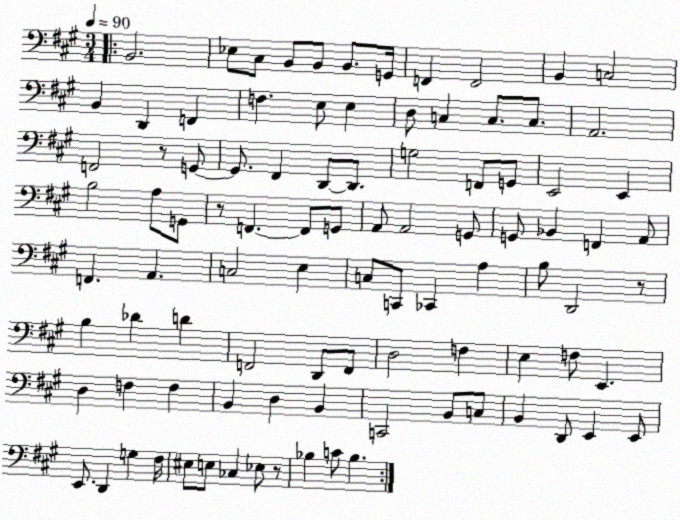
X:1
T:
M:3/4
L:1/8
Q:1/4=90
K:A clef=bass
|: B,,6 | _E, C, B,, B,, B,,3/2 =G,,/2 | =F,,2 =F,,4 | B,,2 =C,4 |
B,,2 D,,2 =F,,2 | =F,3 E, E,2 | D, =C,2 =C,3/2 =C,3/2 | A,,6 |
=F,,4 z =G,,- | =G,,3/2 F,,2 D,,- D,,3/2 | =G,4 =F,, =G,, | E,,4 E,,2 |
B,4 A, =G,, | z =F,,3- =F,, =G,, | A,, A,,4 =G,, | =G,, _B,,2 =F,,2 A,, |
=F,,3 A,,3 | =C,4 E,2 | =C, =C,, _C,,2 A,2 | B, D,,4 z |
B,2 _D2 =D2 | =F,,4 D,, =F,, | D,4 =F,2 | E,2 =F, E,,3 |
D,2 =F,2 =F,2 | B,,2 D,2 B,,2 | =C,,4 B,, =C, | B,,2 D,, E,,2 E,, |
E,,3/2 D,,2 =G,2 F,/2 | ^E, =E, _C,2 _E, z | _B,2 =C _B,3 :|